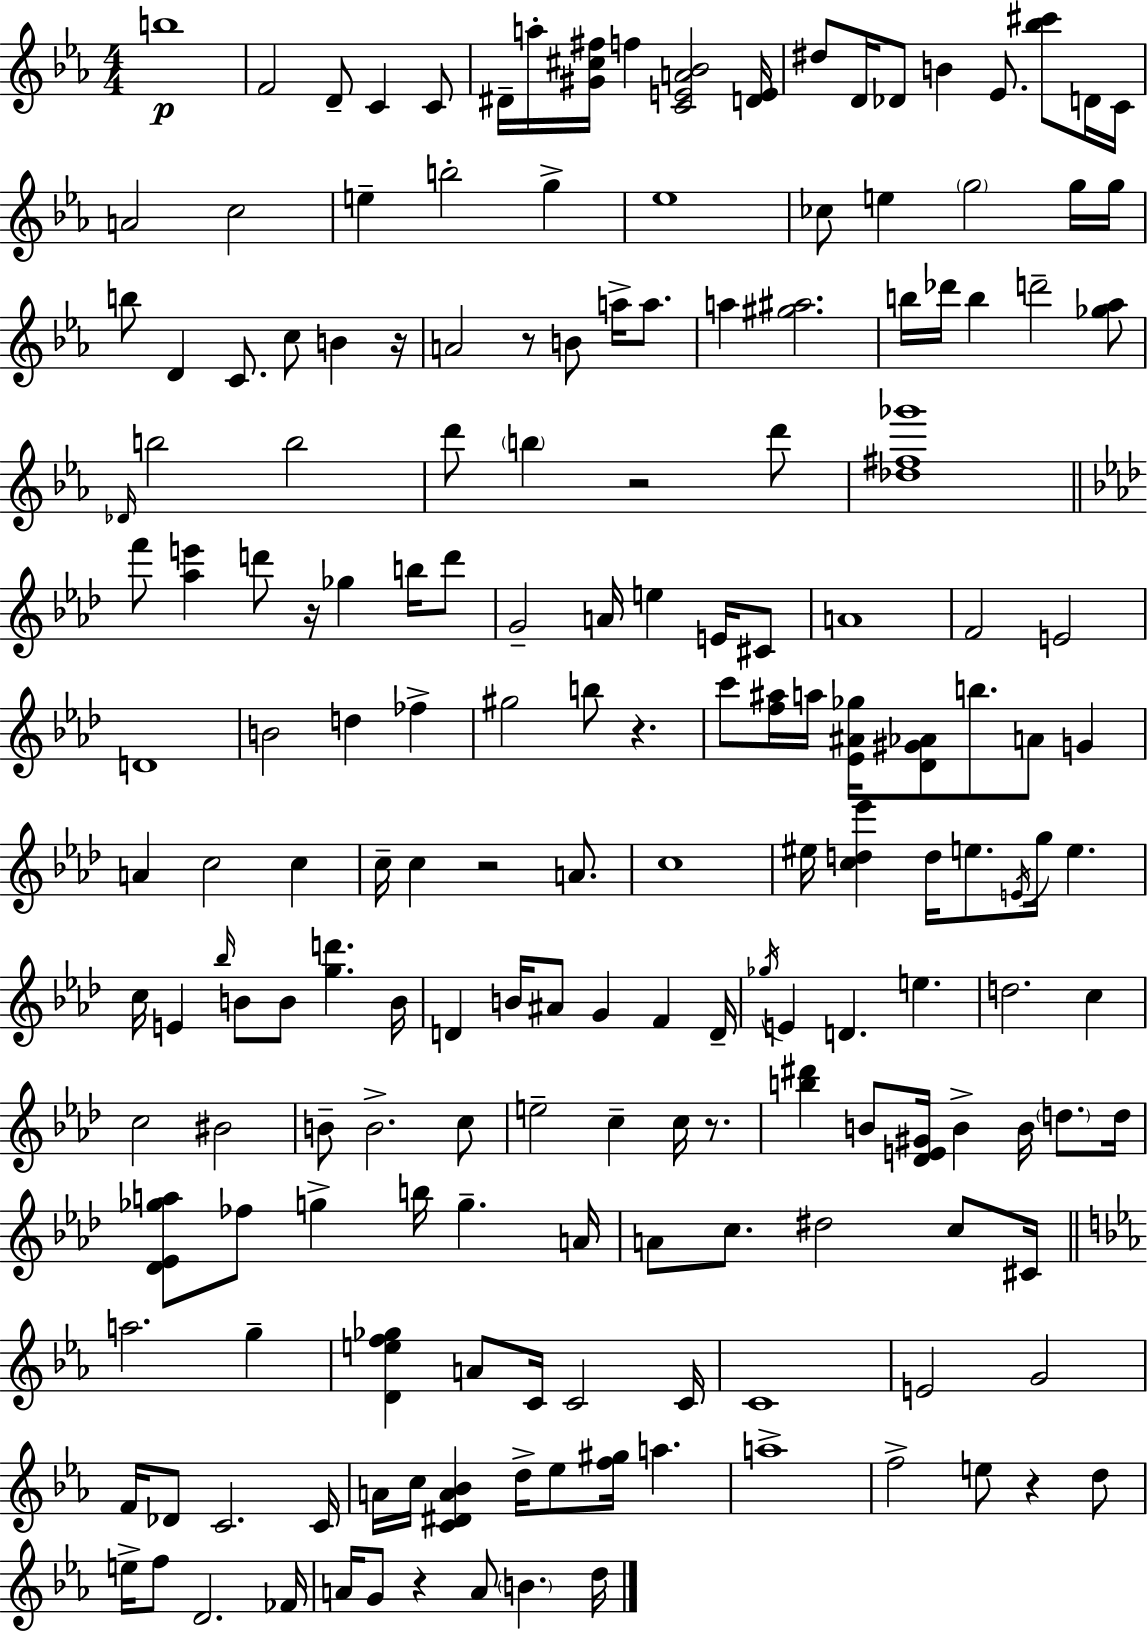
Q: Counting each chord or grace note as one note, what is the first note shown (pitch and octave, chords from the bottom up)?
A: B5